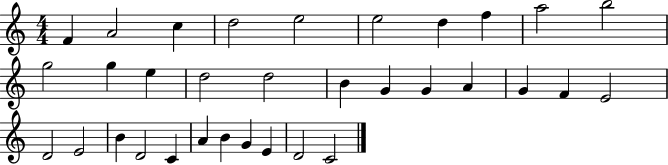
F4/q A4/h C5/q D5/h E5/h E5/h D5/q F5/q A5/h B5/h G5/h G5/q E5/q D5/h D5/h B4/q G4/q G4/q A4/q G4/q F4/q E4/h D4/h E4/h B4/q D4/h C4/q A4/q B4/q G4/q E4/q D4/h C4/h